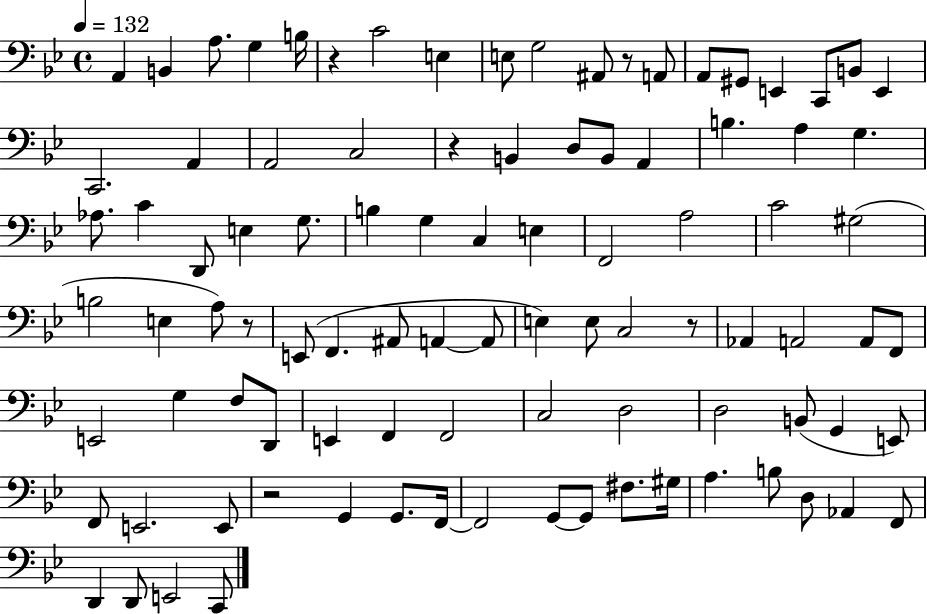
X:1
T:
M:C
L:1/8
Q:1/4=132
K:Bb clef=bass
A,,2 =B,,2 A,3/2 G,2 =B,/2 | z2 C4 =E,2 | =E, G,4 ^A,, z =A,, | A,, ^G,, =E,,2 C,, =B,, =E,,2 |
C,,6 A,,2 | A,,4 C,4 | z2 =B,,2 D, =B,, A,,2 | =B,3 A,2 G,3 |
_A,3/2 C2 D,, =E,2 G,3/2 | =B,2 G,2 C,2 =E,2 | F,,4 A,4 | C4 (^G,4 |
=B,4 =E,2 A,) z | (=E,, F,,3 ^A,, =A,,2- =A,, | =E,2) =E, C,4 z | _A,,2 =A,,4 =A,, F,, |
=E,,4 G,2 F, D,, | =E,,2 F,,2 F,,4 | C,4 D,4 | D,4 (=B,, G,,2 =E,,) |
F,, =E,,6 =E,, | z4 G,,2 G,,3/2 F,,/2- | F,,4 G,,- G,, ^F,3/2 ^G,/2 | A,3 =B, D, _A,,2 F,, |
D,,2 D,, =E,,4 C,, |]